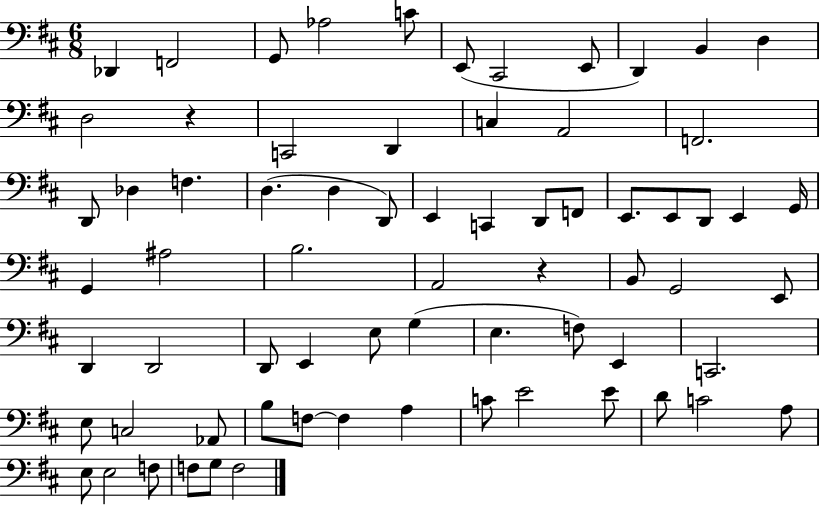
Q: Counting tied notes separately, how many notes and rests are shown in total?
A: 70